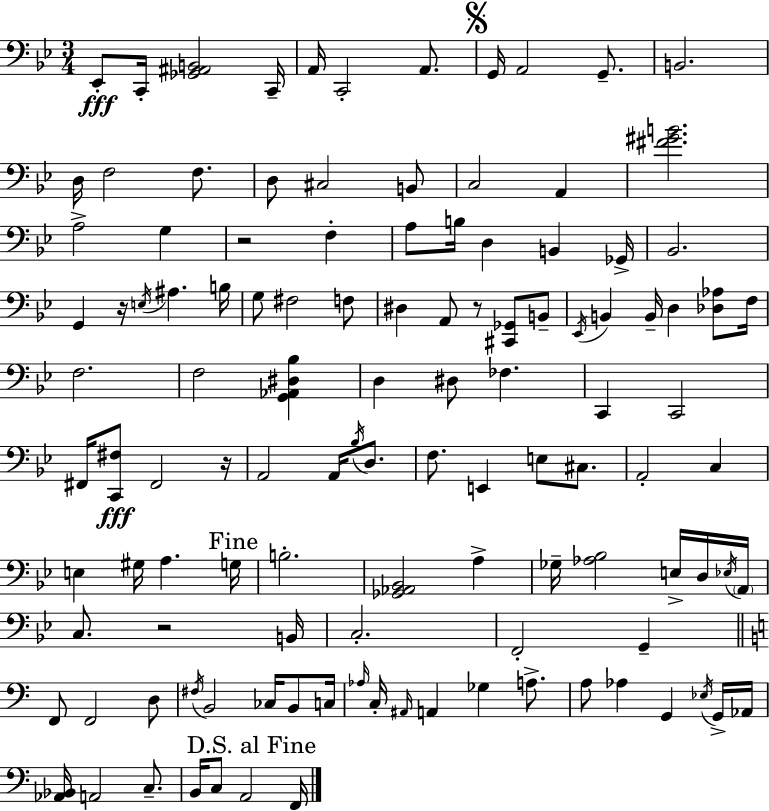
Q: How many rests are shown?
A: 5